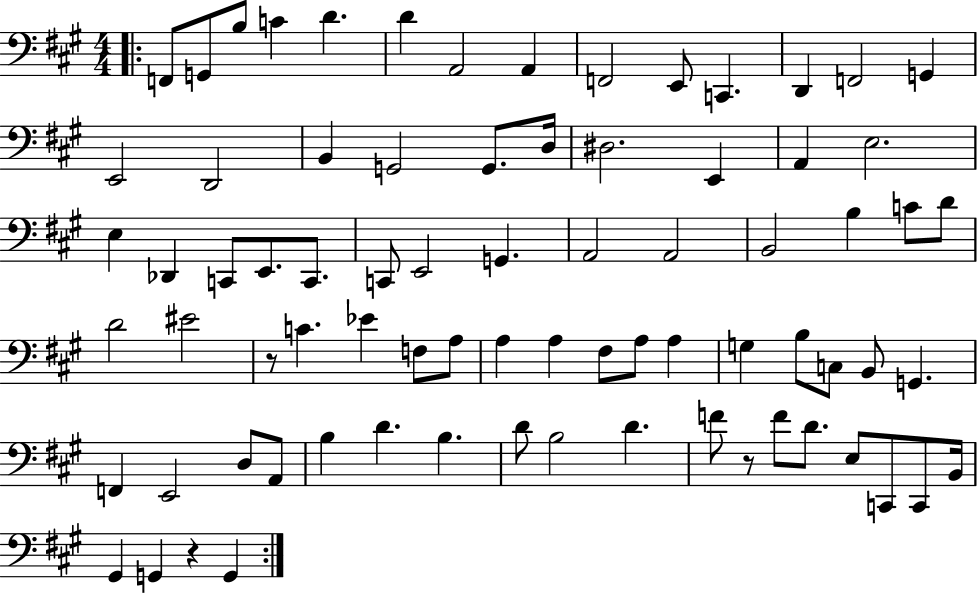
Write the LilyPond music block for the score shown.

{
  \clef bass
  \numericTimeSignature
  \time 4/4
  \key a \major
  \repeat volta 2 { \bar ".|:" f,8 g,8 b8 c'4 d'4. | d'4 a,2 a,4 | f,2 e,8 c,4. | d,4 f,2 g,4 | \break e,2 d,2 | b,4 g,2 g,8. d16 | dis2. e,4 | a,4 e2. | \break e4 des,4 c,8 e,8. c,8. | c,8 e,2 g,4. | a,2 a,2 | b,2 b4 c'8 d'8 | \break d'2 eis'2 | r8 c'4. ees'4 f8 a8 | a4 a4 fis8 a8 a4 | g4 b8 c8 b,8 g,4. | \break f,4 e,2 d8 a,8 | b4 d'4. b4. | d'8 b2 d'4. | f'8 r8 f'8 d'8. e8 c,8 c,8 b,16 | \break gis,4 g,4 r4 g,4 | }
}